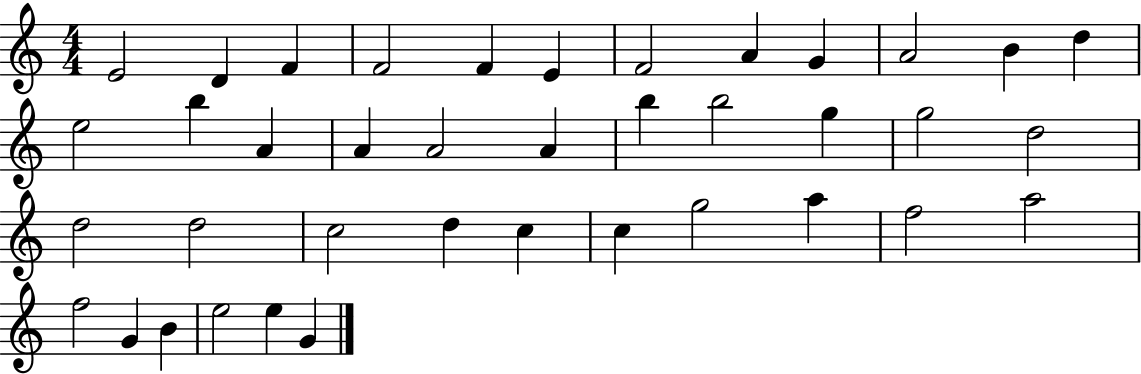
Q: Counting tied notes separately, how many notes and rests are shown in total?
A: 39